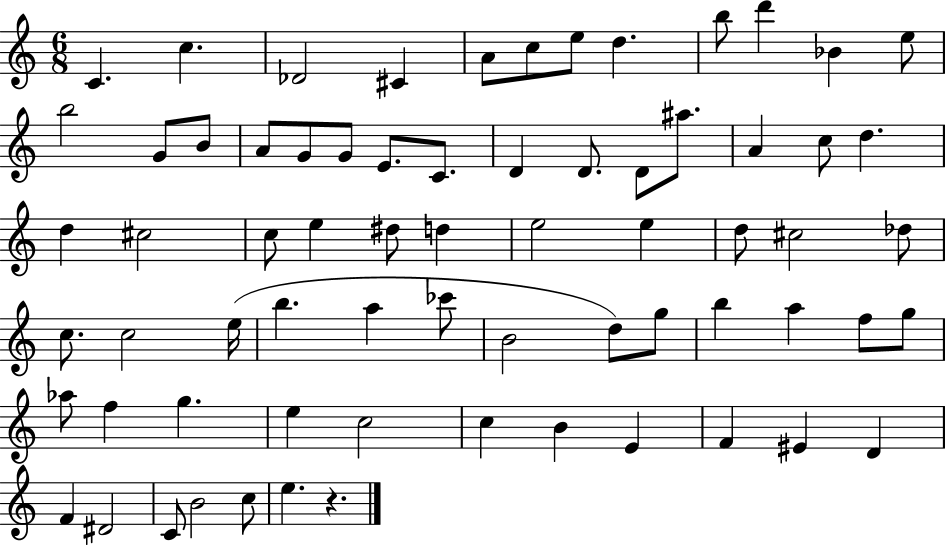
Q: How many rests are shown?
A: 1